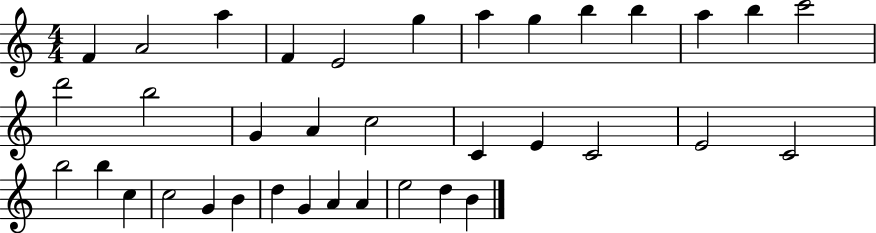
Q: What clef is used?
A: treble